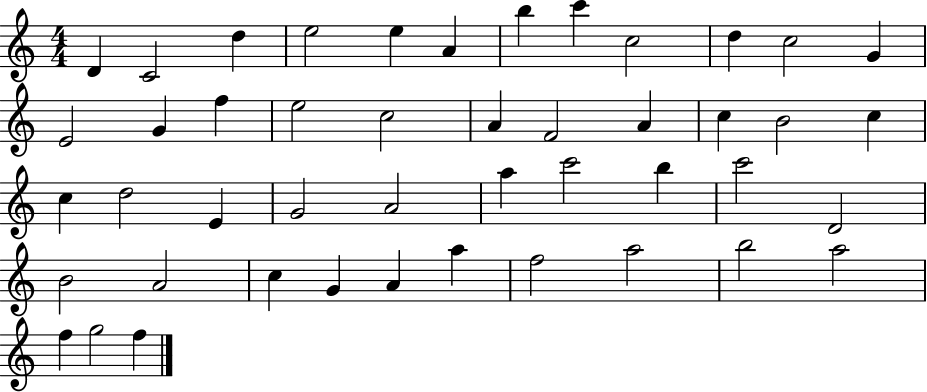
{
  \clef treble
  \numericTimeSignature
  \time 4/4
  \key c \major
  d'4 c'2 d''4 | e''2 e''4 a'4 | b''4 c'''4 c''2 | d''4 c''2 g'4 | \break e'2 g'4 f''4 | e''2 c''2 | a'4 f'2 a'4 | c''4 b'2 c''4 | \break c''4 d''2 e'4 | g'2 a'2 | a''4 c'''2 b''4 | c'''2 d'2 | \break b'2 a'2 | c''4 g'4 a'4 a''4 | f''2 a''2 | b''2 a''2 | \break f''4 g''2 f''4 | \bar "|."
}